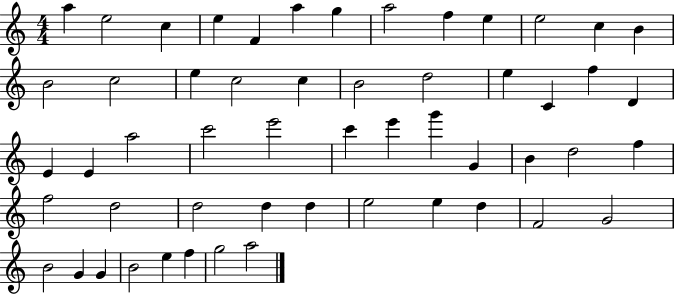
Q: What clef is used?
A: treble